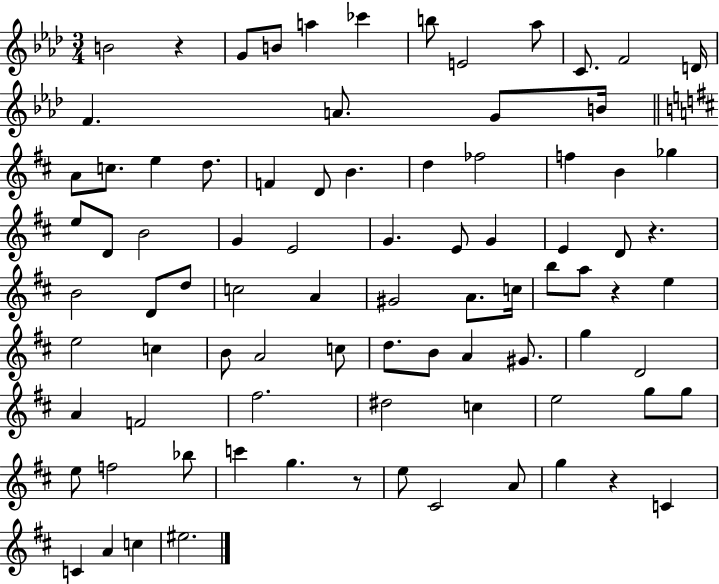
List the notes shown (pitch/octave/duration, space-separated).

B4/h R/q G4/e B4/e A5/q Cb6/q B5/e E4/h Ab5/e C4/e. F4/h D4/s F4/q. A4/e. G4/e B4/s A4/e C5/e. E5/q D5/e. F4/q D4/e B4/q. D5/q Fb5/h F5/q B4/q Gb5/q E5/e D4/e B4/h G4/q E4/h G4/q. E4/e G4/q E4/q D4/e R/q. B4/h D4/e D5/e C5/h A4/q G#4/h A4/e. C5/s B5/e A5/e R/q E5/q E5/h C5/q B4/e A4/h C5/e D5/e. B4/e A4/q G#4/e. G5/q D4/h A4/q F4/h F#5/h. D#5/h C5/q E5/h G5/e G5/e E5/e F5/h Bb5/e C6/q G5/q. R/e E5/e C#4/h A4/e G5/q R/q C4/q C4/q A4/q C5/q E#5/h.